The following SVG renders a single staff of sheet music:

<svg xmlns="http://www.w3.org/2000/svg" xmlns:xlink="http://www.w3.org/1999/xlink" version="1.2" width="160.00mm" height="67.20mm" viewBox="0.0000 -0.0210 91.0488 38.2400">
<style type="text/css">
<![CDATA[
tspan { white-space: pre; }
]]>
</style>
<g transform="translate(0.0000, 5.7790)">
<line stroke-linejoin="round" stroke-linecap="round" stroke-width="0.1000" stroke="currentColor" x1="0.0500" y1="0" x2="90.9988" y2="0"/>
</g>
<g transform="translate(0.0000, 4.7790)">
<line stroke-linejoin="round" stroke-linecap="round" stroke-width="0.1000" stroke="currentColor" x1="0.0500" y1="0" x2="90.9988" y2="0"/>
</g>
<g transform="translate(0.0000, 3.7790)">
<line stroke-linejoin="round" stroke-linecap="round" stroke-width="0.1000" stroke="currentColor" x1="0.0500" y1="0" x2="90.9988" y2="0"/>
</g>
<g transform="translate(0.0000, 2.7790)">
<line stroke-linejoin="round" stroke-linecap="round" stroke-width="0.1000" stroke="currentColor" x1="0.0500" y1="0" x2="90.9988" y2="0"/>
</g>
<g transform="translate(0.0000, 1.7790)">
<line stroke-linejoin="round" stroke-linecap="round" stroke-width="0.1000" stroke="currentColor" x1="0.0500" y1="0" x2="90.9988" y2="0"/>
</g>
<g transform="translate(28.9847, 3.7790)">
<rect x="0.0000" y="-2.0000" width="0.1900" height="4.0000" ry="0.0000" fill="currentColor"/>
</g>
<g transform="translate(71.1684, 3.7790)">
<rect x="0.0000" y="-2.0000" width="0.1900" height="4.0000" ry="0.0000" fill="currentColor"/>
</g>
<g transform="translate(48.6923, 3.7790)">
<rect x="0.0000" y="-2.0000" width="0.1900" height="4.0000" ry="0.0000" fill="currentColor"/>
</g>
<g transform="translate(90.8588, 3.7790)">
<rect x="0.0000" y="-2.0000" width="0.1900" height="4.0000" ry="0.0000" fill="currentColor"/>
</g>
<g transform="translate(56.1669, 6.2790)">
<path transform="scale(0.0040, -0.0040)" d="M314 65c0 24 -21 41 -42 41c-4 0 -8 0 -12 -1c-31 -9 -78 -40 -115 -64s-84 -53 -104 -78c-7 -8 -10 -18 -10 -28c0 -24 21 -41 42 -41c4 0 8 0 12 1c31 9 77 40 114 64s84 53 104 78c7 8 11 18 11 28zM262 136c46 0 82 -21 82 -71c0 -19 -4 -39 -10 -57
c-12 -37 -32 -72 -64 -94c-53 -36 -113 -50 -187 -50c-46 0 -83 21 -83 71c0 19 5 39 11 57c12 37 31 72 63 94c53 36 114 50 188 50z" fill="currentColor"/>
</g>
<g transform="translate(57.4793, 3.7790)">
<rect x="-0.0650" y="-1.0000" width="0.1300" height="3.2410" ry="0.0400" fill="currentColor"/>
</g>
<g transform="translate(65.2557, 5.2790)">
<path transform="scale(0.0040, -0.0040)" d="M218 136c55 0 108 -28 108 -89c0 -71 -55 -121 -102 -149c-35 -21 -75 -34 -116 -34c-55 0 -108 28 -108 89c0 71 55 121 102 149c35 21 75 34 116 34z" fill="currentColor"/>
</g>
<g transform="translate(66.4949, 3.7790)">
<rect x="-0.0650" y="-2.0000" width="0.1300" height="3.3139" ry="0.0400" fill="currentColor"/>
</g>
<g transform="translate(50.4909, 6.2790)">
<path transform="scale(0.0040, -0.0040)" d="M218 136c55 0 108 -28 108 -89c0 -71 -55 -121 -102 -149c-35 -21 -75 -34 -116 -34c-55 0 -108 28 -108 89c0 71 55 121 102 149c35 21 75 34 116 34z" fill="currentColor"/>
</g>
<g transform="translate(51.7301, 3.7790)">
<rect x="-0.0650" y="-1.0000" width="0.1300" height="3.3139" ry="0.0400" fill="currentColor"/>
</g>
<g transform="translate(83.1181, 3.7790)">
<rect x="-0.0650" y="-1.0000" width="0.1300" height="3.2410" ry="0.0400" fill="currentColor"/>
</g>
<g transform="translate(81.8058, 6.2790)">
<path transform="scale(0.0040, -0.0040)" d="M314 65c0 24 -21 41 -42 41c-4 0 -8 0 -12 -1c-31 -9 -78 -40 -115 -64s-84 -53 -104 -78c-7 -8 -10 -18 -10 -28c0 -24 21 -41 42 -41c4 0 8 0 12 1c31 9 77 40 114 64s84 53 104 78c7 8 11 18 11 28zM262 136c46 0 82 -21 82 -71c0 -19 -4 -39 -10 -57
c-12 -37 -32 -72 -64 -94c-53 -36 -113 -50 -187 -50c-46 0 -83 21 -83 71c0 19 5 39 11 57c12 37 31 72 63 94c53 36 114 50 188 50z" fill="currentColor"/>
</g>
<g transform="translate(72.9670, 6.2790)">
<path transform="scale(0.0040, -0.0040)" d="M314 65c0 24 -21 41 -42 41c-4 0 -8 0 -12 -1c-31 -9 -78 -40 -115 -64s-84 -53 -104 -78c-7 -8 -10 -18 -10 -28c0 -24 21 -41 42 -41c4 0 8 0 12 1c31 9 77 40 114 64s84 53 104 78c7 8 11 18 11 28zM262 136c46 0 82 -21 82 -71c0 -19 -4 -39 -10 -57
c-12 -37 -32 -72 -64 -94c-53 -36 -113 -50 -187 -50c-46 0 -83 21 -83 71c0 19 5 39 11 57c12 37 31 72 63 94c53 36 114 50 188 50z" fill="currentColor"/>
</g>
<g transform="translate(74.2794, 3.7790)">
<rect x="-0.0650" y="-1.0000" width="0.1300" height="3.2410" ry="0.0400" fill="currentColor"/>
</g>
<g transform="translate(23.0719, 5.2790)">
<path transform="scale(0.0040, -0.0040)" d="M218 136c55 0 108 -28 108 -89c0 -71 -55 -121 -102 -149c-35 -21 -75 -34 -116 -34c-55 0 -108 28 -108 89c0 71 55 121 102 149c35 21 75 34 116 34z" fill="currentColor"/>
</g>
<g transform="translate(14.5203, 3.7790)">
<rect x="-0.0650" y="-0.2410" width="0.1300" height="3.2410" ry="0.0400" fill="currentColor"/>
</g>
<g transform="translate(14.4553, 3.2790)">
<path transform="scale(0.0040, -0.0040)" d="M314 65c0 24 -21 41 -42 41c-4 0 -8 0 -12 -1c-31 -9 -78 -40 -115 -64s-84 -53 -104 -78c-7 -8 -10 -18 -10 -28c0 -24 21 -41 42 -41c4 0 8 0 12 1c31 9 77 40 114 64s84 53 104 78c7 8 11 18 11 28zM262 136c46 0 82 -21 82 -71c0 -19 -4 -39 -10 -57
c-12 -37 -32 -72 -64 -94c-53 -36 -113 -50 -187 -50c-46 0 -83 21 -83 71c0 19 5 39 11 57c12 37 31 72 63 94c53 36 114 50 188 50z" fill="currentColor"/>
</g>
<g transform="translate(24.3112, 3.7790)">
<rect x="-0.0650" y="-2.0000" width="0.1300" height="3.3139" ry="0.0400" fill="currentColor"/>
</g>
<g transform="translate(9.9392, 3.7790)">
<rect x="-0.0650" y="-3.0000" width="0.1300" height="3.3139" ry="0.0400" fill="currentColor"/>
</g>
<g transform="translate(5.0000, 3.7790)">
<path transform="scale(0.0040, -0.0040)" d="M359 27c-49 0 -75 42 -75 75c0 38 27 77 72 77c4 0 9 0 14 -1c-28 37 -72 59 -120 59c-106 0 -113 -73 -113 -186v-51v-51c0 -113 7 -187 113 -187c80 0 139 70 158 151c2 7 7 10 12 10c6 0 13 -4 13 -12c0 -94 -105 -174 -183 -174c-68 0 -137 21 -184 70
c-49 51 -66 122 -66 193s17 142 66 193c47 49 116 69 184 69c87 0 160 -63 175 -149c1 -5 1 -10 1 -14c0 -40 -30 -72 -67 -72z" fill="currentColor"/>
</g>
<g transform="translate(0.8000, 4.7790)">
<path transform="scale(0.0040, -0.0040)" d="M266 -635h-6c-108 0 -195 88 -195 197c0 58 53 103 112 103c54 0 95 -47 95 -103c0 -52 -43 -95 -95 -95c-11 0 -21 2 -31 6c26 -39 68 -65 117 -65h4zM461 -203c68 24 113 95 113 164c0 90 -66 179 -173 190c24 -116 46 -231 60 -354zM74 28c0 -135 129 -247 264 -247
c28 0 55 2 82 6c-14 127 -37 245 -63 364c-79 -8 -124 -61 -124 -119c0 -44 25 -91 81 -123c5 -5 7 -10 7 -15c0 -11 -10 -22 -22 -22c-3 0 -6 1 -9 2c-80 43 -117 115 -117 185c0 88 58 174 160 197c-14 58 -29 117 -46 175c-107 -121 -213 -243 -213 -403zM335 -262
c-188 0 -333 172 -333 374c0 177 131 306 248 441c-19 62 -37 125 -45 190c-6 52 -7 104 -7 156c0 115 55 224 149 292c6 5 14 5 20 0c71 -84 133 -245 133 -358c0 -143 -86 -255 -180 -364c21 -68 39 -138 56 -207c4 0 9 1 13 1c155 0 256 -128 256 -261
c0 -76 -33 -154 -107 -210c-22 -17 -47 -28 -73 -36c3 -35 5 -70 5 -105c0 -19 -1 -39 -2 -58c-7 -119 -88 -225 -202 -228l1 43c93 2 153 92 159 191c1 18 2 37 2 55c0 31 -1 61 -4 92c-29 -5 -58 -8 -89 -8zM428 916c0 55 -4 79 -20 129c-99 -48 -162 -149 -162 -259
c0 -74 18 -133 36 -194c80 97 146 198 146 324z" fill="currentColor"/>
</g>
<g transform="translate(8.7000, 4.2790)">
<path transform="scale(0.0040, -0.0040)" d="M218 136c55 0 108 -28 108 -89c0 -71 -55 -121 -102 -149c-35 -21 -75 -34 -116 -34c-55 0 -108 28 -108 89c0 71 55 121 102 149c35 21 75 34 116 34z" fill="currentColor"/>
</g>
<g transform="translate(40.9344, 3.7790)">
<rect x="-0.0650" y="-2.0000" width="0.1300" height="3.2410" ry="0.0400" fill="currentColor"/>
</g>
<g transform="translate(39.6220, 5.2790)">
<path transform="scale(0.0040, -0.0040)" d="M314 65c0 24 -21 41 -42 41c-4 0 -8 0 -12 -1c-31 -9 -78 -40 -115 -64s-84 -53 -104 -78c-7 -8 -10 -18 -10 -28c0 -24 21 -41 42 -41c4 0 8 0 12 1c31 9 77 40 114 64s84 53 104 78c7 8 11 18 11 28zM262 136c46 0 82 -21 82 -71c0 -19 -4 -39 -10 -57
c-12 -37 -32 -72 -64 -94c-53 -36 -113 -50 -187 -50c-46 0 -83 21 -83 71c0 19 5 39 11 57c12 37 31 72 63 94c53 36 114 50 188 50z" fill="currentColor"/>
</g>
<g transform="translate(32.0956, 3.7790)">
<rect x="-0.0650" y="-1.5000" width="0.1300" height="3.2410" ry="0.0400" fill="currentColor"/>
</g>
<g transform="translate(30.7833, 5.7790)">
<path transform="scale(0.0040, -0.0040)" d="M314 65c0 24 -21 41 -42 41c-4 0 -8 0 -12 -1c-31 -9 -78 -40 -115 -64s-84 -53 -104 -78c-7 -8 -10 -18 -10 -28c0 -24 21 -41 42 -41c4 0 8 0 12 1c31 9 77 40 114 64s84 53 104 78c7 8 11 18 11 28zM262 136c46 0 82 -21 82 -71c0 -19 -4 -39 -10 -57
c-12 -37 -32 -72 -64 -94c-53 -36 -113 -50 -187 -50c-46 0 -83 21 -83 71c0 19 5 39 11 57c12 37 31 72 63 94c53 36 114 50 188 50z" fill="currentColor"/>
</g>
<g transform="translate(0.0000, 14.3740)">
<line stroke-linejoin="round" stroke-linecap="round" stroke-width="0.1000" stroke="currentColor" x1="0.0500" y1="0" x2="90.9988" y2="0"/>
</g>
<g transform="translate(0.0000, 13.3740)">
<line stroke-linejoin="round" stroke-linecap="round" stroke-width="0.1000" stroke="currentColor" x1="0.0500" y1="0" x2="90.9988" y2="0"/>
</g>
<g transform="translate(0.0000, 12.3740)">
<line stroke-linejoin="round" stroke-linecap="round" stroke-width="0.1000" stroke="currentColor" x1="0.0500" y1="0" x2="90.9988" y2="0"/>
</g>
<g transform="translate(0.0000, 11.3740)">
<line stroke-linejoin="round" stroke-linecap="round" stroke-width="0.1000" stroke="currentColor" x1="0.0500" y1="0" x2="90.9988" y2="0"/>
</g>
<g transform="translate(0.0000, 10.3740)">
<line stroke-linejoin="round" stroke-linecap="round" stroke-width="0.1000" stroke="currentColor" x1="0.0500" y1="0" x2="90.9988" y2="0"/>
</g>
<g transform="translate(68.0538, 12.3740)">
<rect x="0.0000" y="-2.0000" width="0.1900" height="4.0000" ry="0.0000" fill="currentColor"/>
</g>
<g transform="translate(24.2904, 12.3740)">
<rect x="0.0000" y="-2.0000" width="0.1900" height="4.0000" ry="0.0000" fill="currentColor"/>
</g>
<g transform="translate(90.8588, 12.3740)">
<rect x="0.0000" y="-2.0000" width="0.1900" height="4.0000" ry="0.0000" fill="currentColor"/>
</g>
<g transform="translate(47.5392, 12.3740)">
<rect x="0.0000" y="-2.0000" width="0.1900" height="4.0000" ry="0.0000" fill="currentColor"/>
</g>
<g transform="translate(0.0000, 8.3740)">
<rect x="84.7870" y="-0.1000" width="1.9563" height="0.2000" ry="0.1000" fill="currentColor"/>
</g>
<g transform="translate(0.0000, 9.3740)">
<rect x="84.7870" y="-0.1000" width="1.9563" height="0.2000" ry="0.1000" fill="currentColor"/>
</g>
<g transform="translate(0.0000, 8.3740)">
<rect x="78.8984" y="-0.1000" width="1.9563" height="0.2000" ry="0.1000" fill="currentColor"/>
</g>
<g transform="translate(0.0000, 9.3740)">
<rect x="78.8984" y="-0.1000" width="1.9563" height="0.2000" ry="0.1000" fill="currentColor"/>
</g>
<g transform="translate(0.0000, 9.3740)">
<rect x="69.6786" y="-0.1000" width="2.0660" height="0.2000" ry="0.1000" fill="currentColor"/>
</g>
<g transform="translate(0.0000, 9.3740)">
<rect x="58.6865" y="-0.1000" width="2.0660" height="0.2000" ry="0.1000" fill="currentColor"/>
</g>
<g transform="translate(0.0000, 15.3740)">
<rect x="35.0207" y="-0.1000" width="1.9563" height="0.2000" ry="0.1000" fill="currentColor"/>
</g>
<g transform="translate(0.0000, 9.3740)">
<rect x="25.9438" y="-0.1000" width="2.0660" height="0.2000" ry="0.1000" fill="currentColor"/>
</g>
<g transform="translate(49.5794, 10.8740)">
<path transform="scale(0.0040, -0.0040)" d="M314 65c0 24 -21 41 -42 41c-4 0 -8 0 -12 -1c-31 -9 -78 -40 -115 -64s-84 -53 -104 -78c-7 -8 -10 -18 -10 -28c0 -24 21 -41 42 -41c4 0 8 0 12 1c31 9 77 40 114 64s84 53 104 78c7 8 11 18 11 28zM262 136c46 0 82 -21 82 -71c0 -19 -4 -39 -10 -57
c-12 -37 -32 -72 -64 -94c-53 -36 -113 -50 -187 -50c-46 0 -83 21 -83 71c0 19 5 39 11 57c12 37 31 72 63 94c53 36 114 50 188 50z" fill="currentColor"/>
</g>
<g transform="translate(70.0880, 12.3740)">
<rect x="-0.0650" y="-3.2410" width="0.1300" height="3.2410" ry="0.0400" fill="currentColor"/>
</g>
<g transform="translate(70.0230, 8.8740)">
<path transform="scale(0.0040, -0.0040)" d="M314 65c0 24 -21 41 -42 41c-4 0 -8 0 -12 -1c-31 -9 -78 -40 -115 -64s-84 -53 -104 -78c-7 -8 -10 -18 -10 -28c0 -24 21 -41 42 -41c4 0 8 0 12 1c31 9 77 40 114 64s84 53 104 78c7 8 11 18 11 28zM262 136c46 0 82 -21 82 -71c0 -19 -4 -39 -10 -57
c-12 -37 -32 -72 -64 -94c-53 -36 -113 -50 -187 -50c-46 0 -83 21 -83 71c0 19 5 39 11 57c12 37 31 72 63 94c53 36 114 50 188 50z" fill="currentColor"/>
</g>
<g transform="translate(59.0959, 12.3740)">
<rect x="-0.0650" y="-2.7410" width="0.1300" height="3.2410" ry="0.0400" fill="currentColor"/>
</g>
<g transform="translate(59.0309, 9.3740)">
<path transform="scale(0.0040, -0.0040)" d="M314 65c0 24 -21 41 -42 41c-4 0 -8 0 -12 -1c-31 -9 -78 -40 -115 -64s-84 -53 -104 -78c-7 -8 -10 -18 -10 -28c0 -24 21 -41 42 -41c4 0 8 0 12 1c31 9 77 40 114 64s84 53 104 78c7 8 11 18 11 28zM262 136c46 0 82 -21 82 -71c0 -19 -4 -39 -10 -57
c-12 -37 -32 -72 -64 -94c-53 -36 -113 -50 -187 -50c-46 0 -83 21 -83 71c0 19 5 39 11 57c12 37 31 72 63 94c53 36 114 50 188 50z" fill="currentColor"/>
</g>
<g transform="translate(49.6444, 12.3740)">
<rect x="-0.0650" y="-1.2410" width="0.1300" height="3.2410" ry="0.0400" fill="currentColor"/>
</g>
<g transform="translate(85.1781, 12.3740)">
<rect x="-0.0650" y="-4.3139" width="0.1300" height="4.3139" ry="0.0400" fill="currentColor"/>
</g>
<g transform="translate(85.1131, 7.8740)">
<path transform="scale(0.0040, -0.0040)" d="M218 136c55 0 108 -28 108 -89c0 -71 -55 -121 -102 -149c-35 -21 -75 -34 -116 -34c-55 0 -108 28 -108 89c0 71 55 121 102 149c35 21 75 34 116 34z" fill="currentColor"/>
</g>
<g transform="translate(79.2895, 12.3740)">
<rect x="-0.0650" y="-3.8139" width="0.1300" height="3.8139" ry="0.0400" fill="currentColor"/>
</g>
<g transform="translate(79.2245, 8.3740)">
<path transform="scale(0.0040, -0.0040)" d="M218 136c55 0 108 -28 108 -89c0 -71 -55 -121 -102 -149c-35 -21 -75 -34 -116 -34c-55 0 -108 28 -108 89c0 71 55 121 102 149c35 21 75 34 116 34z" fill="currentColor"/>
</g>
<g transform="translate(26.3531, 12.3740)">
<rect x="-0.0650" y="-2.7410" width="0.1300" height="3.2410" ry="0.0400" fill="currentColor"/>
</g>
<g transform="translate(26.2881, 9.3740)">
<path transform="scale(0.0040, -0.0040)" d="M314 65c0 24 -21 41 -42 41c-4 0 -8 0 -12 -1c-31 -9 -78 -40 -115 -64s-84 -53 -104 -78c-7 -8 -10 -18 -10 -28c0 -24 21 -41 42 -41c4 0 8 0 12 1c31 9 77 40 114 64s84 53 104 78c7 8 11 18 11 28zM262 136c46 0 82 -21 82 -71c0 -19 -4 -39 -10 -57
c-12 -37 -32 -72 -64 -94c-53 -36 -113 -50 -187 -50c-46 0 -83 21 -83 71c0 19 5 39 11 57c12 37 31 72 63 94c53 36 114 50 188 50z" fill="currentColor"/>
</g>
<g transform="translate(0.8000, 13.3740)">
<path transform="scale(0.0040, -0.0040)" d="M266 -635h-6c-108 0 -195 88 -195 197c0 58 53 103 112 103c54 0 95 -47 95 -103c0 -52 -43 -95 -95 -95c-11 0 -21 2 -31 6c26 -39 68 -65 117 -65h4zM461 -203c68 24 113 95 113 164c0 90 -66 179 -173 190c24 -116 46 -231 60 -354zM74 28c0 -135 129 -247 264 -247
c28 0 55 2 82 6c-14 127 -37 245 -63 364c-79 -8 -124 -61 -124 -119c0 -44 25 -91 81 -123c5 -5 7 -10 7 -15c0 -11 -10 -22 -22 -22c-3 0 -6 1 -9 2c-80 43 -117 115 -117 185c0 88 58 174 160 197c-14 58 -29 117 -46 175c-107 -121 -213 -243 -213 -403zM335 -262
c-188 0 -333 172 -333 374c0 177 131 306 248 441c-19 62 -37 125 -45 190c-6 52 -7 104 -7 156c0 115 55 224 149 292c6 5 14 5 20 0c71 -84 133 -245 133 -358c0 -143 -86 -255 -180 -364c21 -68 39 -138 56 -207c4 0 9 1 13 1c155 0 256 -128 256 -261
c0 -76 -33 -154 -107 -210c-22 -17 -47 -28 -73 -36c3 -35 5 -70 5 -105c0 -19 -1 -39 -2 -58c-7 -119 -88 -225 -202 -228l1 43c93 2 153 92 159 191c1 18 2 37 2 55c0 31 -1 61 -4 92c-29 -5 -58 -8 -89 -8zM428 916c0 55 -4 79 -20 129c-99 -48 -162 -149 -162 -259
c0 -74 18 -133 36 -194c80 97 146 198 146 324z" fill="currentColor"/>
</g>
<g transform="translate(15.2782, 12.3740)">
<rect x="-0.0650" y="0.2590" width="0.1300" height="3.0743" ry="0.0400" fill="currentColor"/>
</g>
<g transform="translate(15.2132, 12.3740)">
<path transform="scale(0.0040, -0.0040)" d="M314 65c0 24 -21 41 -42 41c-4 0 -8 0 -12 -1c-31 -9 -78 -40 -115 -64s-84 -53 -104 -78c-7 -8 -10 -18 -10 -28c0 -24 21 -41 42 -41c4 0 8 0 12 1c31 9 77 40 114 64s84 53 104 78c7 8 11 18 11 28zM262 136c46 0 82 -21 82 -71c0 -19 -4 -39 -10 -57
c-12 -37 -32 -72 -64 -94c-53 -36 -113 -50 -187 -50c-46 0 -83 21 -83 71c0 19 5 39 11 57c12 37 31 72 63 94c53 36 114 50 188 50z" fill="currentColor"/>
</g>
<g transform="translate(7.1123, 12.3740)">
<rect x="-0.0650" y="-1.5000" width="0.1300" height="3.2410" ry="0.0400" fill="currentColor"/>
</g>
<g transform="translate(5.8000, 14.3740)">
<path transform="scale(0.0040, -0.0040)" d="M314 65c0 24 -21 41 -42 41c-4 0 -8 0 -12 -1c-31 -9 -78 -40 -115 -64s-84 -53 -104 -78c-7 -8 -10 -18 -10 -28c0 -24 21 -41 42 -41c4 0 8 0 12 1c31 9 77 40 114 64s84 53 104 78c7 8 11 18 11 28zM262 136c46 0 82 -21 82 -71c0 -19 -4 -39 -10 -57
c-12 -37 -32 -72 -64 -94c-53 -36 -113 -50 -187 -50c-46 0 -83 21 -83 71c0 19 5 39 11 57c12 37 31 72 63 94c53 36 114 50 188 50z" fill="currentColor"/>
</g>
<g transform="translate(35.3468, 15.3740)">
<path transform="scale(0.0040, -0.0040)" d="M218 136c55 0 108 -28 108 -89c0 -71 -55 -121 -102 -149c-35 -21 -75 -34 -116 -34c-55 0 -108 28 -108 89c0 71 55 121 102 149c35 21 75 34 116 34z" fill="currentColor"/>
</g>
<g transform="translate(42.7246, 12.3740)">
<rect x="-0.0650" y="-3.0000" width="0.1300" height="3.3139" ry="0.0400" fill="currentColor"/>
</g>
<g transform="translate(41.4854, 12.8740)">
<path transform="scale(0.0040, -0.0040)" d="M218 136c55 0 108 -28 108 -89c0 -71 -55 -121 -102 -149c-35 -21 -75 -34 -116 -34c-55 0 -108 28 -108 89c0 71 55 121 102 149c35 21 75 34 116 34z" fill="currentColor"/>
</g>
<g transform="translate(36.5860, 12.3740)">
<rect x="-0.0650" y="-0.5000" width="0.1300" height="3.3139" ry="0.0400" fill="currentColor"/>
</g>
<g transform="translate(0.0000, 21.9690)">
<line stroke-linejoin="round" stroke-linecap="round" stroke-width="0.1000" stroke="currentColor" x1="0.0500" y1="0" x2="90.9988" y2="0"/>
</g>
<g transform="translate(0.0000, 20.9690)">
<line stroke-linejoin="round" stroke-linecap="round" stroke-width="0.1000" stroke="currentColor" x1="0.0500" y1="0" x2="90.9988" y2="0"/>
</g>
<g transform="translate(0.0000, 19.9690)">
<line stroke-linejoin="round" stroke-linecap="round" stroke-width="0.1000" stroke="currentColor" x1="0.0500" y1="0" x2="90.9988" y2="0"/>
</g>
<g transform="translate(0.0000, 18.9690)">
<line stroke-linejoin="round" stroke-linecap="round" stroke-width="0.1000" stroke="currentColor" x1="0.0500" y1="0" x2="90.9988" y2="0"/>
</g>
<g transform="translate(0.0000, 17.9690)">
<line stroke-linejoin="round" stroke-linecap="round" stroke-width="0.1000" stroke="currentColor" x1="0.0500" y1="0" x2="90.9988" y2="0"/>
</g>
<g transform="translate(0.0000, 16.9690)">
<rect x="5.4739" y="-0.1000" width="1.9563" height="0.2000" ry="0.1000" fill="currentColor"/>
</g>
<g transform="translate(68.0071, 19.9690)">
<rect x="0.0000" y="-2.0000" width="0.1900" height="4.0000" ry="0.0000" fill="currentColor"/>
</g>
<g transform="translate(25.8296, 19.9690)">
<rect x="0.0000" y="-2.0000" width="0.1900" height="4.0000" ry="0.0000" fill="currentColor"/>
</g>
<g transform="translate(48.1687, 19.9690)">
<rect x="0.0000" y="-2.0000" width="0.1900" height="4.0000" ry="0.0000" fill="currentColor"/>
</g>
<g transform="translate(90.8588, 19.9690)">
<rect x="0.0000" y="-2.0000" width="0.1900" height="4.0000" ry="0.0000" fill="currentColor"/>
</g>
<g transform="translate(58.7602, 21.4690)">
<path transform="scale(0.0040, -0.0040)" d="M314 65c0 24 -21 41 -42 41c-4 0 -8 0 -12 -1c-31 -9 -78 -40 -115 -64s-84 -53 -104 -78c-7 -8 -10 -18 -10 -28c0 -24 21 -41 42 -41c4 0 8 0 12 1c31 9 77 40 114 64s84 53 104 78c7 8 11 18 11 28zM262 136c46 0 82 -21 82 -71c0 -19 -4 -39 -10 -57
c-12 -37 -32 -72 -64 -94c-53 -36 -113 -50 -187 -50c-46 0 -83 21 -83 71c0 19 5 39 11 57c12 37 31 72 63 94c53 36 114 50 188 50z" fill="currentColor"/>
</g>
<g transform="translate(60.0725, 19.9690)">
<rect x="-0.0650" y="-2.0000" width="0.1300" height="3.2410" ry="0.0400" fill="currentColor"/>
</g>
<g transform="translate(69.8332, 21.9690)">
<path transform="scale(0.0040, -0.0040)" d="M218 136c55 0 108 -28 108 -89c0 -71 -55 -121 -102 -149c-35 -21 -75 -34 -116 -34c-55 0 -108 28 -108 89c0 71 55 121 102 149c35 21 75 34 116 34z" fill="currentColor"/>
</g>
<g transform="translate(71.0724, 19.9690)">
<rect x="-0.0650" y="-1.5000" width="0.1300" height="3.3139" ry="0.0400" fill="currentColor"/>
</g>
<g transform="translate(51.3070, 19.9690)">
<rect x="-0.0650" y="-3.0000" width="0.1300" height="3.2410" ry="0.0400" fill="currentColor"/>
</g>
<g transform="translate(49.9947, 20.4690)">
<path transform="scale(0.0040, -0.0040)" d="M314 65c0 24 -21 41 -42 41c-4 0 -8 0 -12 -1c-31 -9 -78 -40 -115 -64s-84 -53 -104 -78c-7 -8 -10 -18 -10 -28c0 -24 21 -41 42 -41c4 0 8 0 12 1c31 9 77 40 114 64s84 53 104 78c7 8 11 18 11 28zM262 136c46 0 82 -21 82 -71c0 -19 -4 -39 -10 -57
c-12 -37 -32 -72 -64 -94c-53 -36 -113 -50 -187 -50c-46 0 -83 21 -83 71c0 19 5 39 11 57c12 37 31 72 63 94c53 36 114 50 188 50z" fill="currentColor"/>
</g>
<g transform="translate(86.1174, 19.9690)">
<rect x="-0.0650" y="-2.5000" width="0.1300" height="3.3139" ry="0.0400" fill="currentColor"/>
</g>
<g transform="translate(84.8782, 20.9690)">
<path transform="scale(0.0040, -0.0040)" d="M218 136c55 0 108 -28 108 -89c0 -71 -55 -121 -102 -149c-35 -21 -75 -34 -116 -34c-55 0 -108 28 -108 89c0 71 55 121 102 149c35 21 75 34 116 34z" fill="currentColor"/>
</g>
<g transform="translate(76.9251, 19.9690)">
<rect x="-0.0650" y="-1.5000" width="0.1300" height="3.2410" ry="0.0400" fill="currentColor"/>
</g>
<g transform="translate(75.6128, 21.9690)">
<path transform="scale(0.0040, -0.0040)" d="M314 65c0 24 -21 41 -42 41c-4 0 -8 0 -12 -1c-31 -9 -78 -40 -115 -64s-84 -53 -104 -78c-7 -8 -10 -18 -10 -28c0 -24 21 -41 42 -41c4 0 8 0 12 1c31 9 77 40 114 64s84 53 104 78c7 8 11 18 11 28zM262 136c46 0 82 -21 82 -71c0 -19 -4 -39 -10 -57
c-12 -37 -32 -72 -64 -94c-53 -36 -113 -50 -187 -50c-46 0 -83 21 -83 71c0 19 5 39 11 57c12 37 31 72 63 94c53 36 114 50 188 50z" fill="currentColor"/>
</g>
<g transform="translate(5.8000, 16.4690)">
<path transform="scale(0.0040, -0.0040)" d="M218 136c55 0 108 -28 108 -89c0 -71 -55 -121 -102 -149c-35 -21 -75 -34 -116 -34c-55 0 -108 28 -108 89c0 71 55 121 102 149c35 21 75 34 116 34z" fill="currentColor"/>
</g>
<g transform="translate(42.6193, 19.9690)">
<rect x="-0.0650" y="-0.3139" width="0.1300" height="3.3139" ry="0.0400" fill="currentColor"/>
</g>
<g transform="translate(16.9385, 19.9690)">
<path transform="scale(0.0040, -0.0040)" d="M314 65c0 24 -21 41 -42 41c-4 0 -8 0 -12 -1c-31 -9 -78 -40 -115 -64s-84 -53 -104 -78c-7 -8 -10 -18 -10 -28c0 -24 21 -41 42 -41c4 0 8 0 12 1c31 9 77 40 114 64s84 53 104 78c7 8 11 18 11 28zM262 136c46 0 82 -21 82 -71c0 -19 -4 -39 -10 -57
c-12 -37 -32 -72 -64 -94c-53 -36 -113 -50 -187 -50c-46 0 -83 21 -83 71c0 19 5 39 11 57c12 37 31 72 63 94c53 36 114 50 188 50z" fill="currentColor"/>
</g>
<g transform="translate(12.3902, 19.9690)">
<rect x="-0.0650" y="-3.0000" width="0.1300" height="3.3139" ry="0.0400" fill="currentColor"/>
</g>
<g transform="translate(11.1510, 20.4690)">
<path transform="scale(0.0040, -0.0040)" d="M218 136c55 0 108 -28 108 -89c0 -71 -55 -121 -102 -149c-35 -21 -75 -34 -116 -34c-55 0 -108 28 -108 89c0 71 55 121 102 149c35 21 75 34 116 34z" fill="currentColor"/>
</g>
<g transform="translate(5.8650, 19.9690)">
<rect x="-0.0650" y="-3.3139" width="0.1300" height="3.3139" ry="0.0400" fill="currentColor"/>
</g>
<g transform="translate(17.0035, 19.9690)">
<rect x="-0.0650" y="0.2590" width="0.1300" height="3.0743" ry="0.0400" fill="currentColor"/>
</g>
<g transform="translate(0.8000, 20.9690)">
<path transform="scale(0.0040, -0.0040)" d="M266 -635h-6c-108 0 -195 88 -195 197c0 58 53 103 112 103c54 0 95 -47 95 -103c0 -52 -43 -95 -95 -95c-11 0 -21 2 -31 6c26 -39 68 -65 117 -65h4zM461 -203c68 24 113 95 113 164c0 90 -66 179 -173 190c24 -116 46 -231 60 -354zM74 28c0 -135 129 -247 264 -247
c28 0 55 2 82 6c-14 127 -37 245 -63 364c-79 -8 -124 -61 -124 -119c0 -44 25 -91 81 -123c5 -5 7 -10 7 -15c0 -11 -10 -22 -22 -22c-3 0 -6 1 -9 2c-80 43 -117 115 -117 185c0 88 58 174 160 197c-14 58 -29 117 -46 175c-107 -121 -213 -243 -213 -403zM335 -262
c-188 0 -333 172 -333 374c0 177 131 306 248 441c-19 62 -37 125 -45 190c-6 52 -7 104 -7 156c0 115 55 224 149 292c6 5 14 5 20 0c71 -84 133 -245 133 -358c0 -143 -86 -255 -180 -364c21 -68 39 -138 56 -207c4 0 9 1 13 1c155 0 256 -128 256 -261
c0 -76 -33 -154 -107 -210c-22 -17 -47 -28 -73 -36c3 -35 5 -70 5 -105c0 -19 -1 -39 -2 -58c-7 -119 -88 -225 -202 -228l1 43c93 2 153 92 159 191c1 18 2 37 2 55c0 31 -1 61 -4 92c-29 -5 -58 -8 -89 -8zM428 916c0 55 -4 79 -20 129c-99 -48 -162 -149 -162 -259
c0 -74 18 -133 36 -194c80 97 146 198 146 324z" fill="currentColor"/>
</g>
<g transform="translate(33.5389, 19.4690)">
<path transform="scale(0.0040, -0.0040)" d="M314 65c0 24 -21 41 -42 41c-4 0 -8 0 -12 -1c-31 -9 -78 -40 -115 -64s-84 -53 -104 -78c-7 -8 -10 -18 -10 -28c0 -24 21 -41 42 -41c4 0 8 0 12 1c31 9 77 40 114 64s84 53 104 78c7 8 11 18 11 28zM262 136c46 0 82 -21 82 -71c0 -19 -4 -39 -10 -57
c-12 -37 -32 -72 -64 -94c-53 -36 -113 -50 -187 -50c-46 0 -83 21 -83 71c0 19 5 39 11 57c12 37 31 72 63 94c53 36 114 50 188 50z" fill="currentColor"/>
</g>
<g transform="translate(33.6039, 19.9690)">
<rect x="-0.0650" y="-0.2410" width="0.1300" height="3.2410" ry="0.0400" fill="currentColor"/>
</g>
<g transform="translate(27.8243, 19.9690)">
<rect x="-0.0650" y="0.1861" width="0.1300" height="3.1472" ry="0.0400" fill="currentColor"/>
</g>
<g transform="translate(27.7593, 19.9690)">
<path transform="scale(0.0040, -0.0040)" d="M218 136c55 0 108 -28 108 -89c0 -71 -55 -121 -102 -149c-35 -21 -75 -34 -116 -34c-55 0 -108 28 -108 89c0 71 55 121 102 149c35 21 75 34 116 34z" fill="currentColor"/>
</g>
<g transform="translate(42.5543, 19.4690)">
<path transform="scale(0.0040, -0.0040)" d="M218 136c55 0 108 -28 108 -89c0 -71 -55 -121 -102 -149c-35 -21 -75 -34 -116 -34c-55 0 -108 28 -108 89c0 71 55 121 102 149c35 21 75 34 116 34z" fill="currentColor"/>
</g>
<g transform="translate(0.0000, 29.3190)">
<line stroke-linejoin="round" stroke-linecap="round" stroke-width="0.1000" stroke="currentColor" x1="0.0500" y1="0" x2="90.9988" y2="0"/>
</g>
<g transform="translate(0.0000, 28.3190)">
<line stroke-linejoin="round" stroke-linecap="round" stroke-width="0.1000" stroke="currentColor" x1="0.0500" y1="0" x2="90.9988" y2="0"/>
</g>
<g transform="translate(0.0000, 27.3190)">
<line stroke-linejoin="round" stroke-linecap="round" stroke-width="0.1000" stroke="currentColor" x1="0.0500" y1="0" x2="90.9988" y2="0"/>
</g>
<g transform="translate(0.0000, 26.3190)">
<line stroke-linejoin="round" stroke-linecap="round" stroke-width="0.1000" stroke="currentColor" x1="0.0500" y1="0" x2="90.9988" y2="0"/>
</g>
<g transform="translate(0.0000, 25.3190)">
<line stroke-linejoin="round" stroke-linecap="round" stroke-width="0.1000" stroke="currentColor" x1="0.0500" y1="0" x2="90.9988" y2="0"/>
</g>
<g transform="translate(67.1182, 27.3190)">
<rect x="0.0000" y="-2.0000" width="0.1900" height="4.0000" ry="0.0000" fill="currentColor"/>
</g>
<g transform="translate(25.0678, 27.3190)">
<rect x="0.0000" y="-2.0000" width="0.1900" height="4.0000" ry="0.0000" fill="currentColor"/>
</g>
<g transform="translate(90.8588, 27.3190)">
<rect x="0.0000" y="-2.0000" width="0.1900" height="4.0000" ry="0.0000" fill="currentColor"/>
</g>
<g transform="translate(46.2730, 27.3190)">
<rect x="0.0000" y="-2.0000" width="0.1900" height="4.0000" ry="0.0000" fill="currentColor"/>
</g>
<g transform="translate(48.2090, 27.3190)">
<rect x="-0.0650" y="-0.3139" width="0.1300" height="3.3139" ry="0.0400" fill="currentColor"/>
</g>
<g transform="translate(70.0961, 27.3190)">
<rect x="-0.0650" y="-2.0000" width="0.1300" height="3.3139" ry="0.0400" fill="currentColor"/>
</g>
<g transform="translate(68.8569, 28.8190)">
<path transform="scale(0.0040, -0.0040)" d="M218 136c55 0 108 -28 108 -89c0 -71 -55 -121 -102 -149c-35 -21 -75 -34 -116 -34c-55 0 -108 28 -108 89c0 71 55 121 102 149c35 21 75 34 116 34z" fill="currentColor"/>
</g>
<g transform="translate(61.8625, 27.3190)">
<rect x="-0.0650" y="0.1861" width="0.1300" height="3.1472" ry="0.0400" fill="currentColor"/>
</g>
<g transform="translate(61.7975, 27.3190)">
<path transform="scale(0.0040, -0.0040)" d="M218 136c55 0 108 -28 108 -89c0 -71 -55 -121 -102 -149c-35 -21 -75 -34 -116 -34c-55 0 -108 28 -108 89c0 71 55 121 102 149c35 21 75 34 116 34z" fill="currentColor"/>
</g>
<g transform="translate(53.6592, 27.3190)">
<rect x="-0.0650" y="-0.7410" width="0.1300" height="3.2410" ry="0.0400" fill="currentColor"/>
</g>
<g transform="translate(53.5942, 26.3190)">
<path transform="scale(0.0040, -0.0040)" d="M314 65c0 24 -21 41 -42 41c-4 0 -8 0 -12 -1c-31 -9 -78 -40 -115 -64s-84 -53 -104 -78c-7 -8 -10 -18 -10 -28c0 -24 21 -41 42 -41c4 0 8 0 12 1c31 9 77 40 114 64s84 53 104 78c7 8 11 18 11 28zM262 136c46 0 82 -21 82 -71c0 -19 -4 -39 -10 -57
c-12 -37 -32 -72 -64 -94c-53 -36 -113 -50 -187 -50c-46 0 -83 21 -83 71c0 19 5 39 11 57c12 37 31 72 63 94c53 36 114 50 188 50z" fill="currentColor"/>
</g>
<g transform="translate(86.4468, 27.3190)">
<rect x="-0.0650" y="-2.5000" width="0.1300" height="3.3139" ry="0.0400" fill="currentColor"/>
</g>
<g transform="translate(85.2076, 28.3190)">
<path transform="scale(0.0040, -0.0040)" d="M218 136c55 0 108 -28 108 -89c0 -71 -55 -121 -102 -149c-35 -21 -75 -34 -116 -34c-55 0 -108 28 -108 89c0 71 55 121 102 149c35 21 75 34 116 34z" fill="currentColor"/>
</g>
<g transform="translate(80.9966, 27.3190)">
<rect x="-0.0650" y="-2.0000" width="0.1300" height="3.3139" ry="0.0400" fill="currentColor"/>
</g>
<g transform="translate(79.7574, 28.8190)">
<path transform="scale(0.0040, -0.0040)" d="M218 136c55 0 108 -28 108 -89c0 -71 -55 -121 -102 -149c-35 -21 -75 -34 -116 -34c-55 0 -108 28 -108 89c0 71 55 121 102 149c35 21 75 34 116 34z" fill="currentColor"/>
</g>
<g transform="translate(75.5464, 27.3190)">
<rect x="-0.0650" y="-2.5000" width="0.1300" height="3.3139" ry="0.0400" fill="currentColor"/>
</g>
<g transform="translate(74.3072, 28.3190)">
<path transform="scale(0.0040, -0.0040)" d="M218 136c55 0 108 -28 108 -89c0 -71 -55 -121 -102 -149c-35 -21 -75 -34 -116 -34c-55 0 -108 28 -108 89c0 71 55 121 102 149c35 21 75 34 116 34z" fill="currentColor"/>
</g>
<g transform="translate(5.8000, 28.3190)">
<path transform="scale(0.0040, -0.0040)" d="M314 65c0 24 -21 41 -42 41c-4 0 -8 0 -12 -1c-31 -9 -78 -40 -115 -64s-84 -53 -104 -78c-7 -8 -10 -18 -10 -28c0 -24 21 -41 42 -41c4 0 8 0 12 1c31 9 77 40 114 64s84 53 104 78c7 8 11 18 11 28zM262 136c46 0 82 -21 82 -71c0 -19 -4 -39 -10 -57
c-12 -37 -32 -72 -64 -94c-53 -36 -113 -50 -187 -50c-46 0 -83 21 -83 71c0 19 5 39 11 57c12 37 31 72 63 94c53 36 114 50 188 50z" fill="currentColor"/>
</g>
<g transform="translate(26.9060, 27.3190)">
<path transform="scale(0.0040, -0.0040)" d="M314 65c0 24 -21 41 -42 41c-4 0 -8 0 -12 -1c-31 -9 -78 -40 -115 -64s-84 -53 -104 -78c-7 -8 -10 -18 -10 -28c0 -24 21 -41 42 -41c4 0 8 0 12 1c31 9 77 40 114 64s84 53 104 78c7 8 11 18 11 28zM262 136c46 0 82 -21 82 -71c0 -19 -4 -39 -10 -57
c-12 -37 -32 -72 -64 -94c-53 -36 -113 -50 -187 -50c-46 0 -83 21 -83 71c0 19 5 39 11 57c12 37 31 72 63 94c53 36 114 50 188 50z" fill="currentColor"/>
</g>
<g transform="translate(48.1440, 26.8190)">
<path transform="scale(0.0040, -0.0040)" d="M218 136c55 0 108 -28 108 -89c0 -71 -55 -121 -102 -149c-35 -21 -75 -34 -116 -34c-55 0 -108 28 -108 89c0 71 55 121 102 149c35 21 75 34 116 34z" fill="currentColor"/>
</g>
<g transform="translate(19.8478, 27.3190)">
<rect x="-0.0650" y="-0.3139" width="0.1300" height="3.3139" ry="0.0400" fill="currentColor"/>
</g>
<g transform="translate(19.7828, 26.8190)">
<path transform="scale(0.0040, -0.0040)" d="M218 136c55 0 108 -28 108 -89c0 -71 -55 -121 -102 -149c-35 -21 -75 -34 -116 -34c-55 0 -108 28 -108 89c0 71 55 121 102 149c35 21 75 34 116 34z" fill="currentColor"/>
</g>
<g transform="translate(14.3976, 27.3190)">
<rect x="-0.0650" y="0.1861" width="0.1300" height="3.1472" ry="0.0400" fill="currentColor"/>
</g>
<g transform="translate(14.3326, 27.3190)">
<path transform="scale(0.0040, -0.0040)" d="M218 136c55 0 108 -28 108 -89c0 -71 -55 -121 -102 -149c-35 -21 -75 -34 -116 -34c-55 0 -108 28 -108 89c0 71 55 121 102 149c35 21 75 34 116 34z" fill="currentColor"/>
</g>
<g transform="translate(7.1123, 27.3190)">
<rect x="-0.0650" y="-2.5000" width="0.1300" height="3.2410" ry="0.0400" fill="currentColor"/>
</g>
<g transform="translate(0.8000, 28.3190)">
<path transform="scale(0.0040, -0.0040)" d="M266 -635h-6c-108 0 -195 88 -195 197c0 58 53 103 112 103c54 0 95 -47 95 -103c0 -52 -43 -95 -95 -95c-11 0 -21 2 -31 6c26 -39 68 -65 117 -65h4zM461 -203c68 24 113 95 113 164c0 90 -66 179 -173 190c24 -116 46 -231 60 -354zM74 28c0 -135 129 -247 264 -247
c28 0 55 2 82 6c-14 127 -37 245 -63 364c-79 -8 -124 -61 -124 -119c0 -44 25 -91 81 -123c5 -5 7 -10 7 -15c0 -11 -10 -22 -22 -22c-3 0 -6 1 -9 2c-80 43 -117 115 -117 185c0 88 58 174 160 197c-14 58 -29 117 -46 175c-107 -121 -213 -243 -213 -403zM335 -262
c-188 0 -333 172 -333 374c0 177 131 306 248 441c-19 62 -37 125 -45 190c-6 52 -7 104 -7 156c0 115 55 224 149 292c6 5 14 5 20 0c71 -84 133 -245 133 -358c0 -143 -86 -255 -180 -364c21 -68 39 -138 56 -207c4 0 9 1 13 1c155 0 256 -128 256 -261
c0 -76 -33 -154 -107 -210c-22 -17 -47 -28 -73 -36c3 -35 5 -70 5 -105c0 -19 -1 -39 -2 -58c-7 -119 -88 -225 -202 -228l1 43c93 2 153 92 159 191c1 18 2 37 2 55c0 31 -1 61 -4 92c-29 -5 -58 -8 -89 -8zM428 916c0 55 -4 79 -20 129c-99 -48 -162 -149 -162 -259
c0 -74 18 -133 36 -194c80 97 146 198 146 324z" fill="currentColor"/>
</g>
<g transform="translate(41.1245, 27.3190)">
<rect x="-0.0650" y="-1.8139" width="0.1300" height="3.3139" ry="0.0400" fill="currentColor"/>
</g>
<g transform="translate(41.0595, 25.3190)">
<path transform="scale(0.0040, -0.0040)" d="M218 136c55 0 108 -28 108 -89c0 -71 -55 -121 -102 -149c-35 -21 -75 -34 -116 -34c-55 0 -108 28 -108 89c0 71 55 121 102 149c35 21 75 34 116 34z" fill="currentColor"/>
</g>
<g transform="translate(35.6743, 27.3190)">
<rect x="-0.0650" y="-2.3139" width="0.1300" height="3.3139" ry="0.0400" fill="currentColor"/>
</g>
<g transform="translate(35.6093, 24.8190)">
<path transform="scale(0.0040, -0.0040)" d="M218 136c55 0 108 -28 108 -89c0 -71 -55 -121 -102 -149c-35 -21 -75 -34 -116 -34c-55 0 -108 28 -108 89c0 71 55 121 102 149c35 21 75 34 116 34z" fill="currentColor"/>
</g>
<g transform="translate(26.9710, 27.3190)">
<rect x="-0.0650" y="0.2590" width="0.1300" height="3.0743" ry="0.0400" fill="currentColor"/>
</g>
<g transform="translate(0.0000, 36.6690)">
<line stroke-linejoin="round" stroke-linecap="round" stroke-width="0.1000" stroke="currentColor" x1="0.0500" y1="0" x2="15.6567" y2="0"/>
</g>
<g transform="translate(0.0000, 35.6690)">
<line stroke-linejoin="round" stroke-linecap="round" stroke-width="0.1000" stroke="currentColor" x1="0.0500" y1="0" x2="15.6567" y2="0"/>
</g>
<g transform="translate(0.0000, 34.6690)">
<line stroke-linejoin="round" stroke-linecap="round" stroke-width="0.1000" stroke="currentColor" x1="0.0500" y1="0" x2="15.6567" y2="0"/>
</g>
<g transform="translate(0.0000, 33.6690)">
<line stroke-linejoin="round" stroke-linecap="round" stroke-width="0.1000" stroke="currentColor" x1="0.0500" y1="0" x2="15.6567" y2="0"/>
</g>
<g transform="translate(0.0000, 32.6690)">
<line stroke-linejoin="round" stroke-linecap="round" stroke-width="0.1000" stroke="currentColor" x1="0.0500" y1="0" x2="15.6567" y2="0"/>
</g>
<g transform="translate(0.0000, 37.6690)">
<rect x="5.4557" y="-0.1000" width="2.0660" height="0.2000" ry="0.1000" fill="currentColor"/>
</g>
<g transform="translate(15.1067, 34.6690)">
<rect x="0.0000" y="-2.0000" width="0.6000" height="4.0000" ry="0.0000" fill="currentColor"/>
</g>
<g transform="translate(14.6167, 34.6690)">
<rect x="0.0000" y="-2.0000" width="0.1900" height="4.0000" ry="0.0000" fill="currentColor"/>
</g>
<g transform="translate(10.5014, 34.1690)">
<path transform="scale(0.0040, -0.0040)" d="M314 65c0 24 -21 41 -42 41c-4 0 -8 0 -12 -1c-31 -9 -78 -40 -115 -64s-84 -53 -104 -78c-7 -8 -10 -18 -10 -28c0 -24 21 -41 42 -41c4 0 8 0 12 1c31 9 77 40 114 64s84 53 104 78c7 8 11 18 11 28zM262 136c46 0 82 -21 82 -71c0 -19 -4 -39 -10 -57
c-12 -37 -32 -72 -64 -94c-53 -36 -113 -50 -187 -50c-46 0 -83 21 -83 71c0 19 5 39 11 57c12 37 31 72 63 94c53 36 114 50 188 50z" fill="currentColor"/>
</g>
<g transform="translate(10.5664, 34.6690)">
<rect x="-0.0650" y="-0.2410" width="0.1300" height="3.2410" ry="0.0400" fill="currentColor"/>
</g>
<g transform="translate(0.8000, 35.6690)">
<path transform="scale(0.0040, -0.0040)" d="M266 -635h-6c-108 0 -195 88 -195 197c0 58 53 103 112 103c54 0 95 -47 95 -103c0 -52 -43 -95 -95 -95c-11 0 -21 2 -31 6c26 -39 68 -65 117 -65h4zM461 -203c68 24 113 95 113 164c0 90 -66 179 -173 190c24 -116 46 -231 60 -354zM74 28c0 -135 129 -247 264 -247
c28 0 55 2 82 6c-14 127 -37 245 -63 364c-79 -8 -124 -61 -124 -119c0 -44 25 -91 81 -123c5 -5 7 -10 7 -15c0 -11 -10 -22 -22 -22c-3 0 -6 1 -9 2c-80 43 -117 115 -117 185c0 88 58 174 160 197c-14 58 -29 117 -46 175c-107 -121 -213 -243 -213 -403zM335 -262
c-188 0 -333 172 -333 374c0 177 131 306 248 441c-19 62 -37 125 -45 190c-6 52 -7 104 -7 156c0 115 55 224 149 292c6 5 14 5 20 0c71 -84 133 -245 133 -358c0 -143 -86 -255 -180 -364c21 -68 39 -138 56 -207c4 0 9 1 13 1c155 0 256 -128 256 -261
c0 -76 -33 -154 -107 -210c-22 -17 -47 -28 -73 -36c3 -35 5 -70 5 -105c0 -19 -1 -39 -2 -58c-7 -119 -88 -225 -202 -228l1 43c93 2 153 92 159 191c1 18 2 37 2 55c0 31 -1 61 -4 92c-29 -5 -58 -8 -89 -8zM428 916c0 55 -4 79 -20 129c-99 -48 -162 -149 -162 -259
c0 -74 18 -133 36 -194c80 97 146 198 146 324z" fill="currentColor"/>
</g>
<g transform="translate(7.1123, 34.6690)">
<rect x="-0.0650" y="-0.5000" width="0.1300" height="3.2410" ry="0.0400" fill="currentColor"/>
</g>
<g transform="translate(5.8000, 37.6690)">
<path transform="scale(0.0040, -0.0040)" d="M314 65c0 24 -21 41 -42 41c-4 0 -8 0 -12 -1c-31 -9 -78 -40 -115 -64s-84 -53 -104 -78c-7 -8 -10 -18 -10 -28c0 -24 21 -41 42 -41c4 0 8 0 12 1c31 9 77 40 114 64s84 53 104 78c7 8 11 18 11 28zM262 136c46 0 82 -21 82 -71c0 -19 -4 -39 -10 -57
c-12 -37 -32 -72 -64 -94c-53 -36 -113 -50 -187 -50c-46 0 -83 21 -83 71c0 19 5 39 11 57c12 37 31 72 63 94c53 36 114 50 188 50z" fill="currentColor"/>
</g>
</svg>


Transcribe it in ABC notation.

X:1
T:
M:C
L:1/8
K:C
A2 c4 F2 | E4 F4 | D2 D4 F2 | D4 D4 |
E4 B4 | a4 C2 A2 | e4 a4 | b4 c'2 d'2 |
b2 A2 B4 | B2 c4 c2 | A4 F4 | E2 E4 G2 |
G4 B2 c2 | B4 g2 f2 | c2 d4 B2 | F2 G2 F2 G2 |
C4 c4 |]